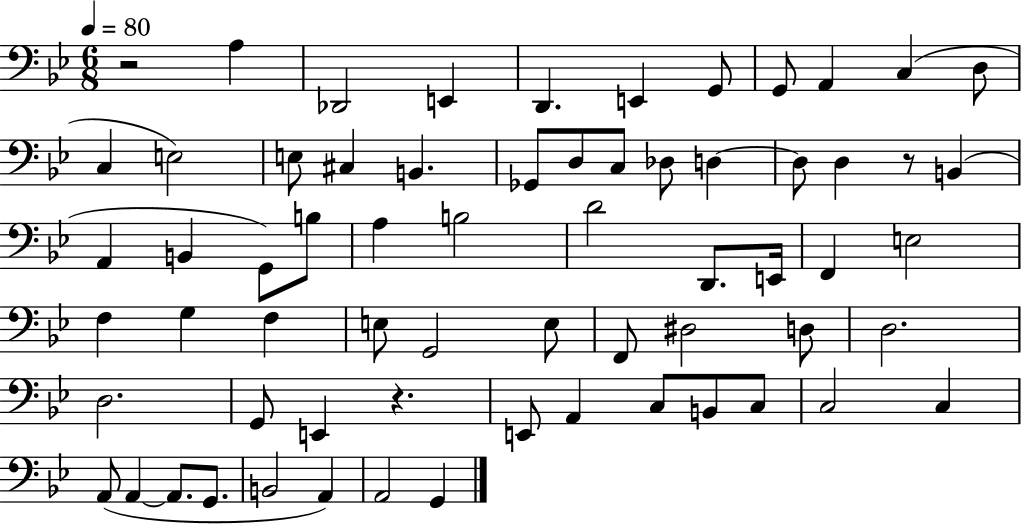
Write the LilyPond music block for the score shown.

{
  \clef bass
  \numericTimeSignature
  \time 6/8
  \key bes \major
  \tempo 4 = 80
  r2 a4 | des,2 e,4 | d,4. e,4 g,8 | g,8 a,4 c4( d8 | \break c4 e2) | e8 cis4 b,4. | ges,8 d8 c8 des8 d4~ | d8 d4 r8 b,4( | \break a,4 b,4 g,8) b8 | a4 b2 | d'2 d,8. e,16 | f,4 e2 | \break f4 g4 f4 | e8 g,2 e8 | f,8 dis2 d8 | d2. | \break d2. | g,8 e,4 r4. | e,8 a,4 c8 b,8 c8 | c2 c4 | \break a,8( a,4~ a,8. g,8. | b,2 a,4) | a,2 g,4 | \bar "|."
}